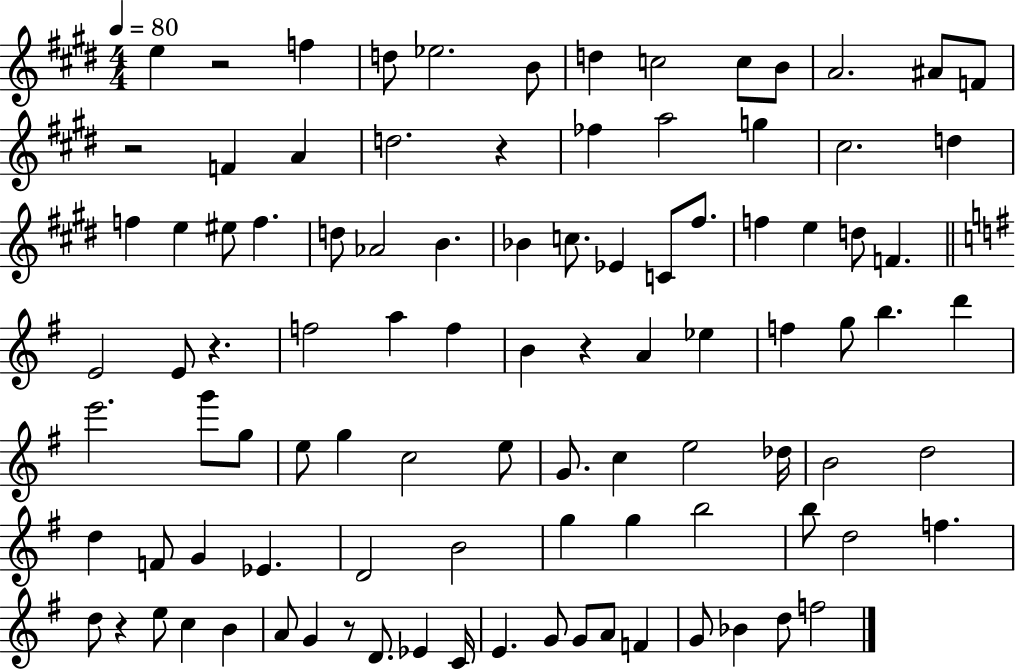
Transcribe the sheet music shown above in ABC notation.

X:1
T:
M:4/4
L:1/8
Q:1/4=80
K:E
e2 z4 =f2 | =d _e6 B | =d2 =c4 =c B | A6 ^A =F |
z4 =F2 A2 | =d6 z2 | _f2 a4 =g2 | c6 =d2 |
=f2 e2 ^e =f3 | =d _A4 B3 | _B2 =c3/2 _E2 =C f3/2 | =f2 e2 =d =F3 ||
K:G
E4 E z3 | =f4 a2 =f2 | B2 z2 A2 _e2 | =f2 g b3 d'2 |
e'6 g' g | e g2 c4 e | G3/2 c2 e4 _d/2 | B4 d4 |
d2 =F G2 _E3 | D4 B4 | g2 g2 b4 | b d4 =f3 |
d z2 e c2 B2 | A G2 z D3/2 _E2 C/2 | E3 G G A =F2 | G _B2 d =f4 |]